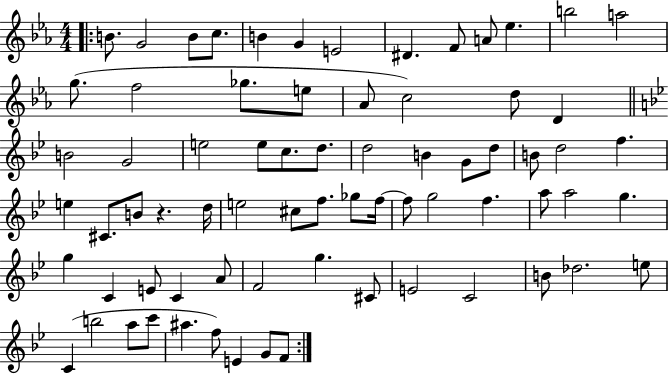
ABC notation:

X:1
T:
M:4/4
L:1/8
K:Eb
|: =B3/2 G4 =B c3/2 | =B2 G2 =E4 | ^D3 F =A e3 | =b4 =a4 |
(g3/2 f4 _g3/2 =e | A c4) d D2 ||
K:Bb
=B4 G4 | =e4 =e c3/2 d3/2 | d4 =B2 G d | =B d4 f3 |
=e2 ^C3/2 =B z3 d/2 | =e4 ^c f3/2 _g f/2- | f g4 f3 | a a4 g3 |
g2 C2 =E C2 A | F4 g3 ^C | =E4 C4 | =B _d6 =e |
(C2 =b4 a c' | ^a3 f) =E2 G F :|